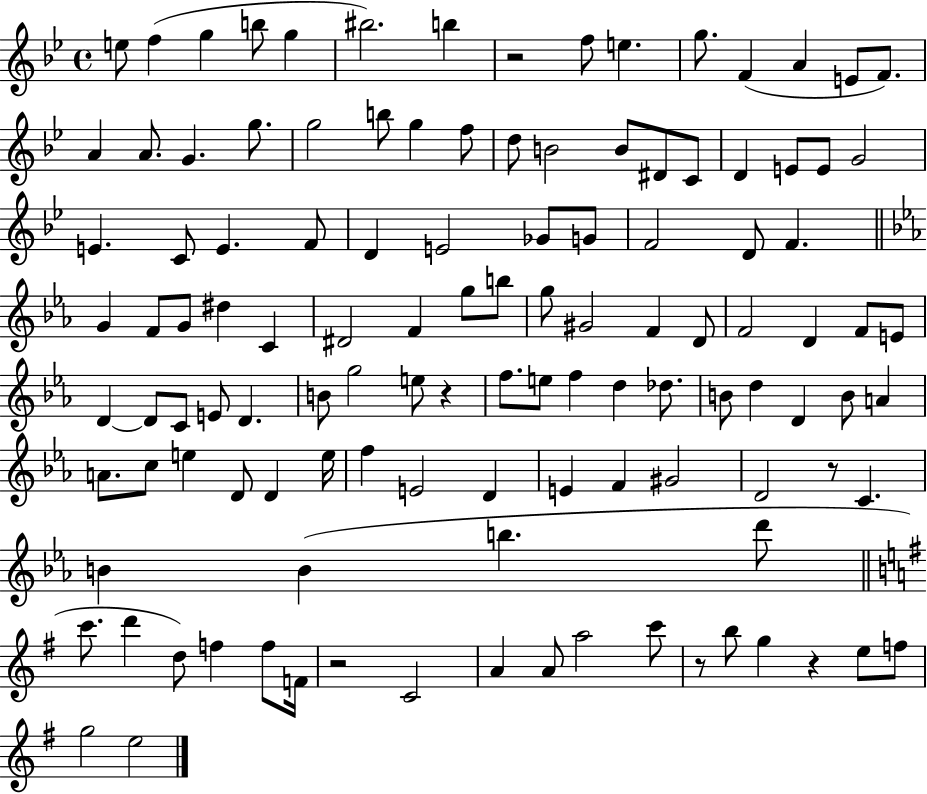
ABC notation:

X:1
T:
M:C
L:1/8
K:Bb
=e (f2 g2 =b g2 | ^b6) =b2 | z4 f =e3 | g3/2 (F2 A2 =E F3/2) |
A2 A3/2 G3 g3/2 | g4 =b g2 f | d =B4 =B ^D C | D2 =E =E G4 |
=E3 C =E3 F | D2 =E4 _G =G | F4 D F3 ||
K:Eb
G2 F G ^d2 C2 | ^D4 F2 g =b | g ^G4 F2 D | F4 D2 F =E |
D2- D C =E D3 | =B g4 =e z2 | f3/2 =e f2 d2 _d3/2 | =B d2 D2 =B =A2 |
=A3/2 c =e2 D D2 =e/2 | f2 =E4 D2 | =E2 F2 ^G4 | D4 z C3 |
=B2 (=B2 =b3 d' ||
K:Em
c'3/2 d'2 d) =f2 =f =F/2 | z4 C4 | A2 A a4 c' | z b g2 z2 e =f |
g4 e4 |]